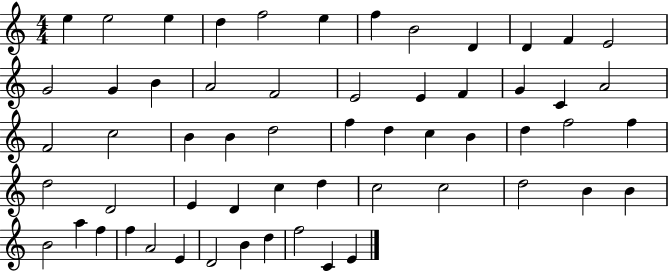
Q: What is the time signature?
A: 4/4